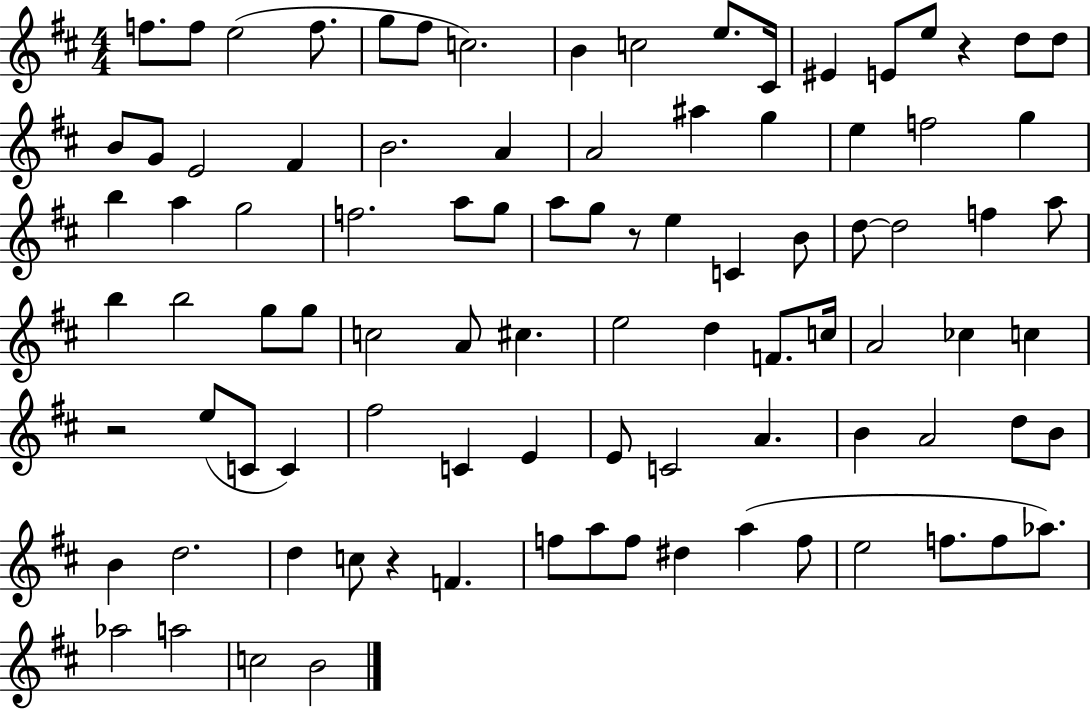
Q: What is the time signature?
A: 4/4